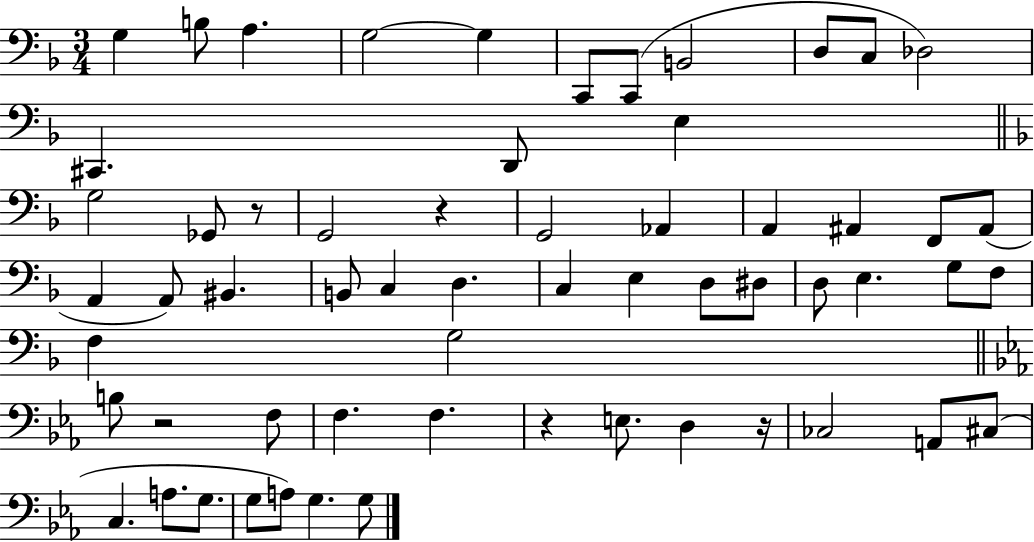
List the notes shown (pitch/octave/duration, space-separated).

G3/q B3/e A3/q. G3/h G3/q C2/e C2/e B2/h D3/e C3/e Db3/h C#2/q. D2/e E3/q G3/h Gb2/e R/e G2/h R/q G2/h Ab2/q A2/q A#2/q F2/e A#2/e A2/q A2/e B#2/q. B2/e C3/q D3/q. C3/q E3/q D3/e D#3/e D3/e E3/q. G3/e F3/e F3/q G3/h B3/e R/h F3/e F3/q. F3/q. R/q E3/e. D3/q R/s Cb3/h A2/e C#3/e C3/q. A3/e. G3/e. G3/e A3/e G3/q. G3/e